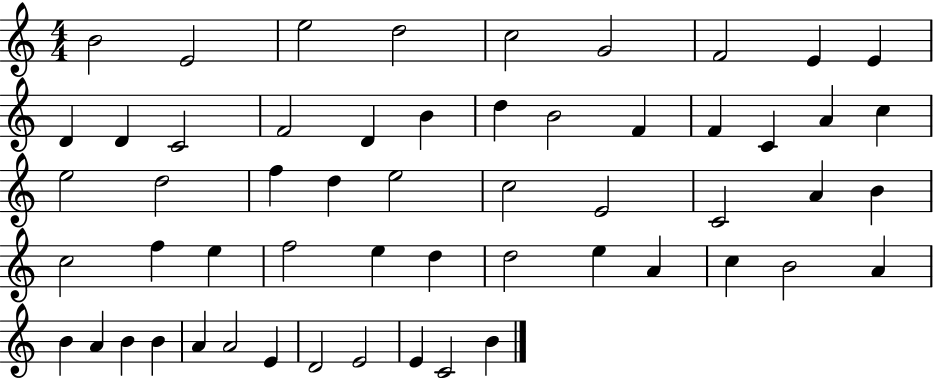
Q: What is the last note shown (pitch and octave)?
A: B4